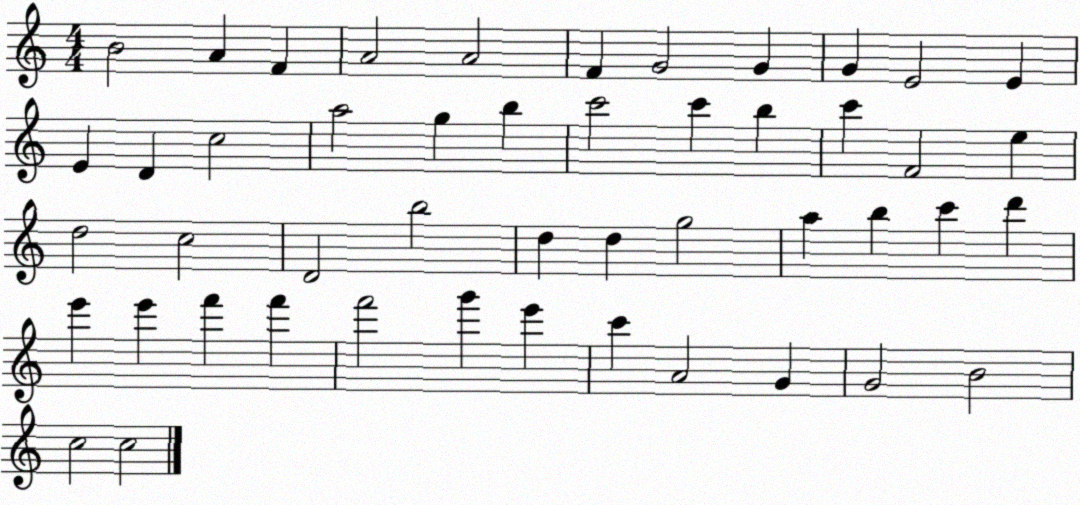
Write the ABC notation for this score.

X:1
T:
M:4/4
L:1/8
K:C
B4 A2 F2 | A4 A4 | F2 G4 G2 | G2 E4 E2 |
E2 D2 c4 | a4 g2 b2 | c'4 c'2 b2 | c'2 F4 e2 |
d4 c4 | D4 b4 | d2 d2 g4 | a2 b2 c'2 d'2 |
e'2 e'2 f'2 f'2 | f'4 g'2 e'2 | c'2 A4 G2 | G4 B4 |
c4 c4 |]